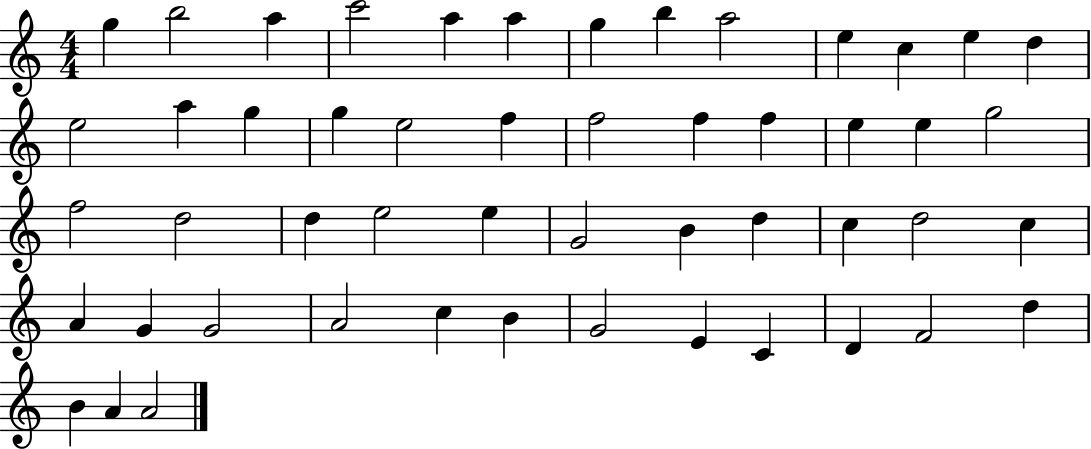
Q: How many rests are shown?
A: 0